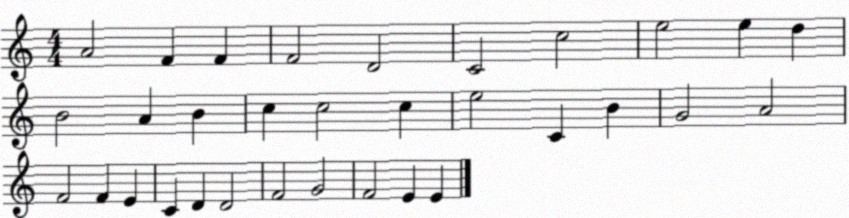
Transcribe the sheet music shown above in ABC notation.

X:1
T:
M:4/4
L:1/8
K:C
A4 F2 F2 | F4 D4 | C4 c4 | e4 e2 d2 |
B4 A2 B2 | c2 c4 c2 | e4 C2 B2 | G4 A4 |
F4 F2 E2 | C2 D2 D4 | F4 G4 | F4 E2 E2 |]